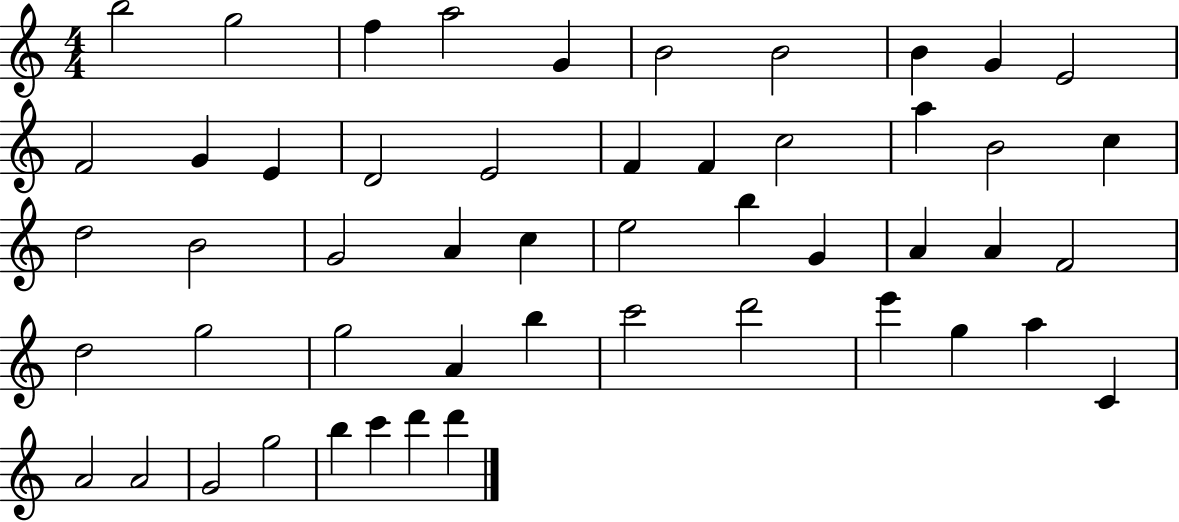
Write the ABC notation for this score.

X:1
T:
M:4/4
L:1/8
K:C
b4 g4 | f2 a4 G2 | B4 B4 | B2 G2 E4 |
F4 G2 E2 | D4 E4 | F2 F2 c4 | a2 B4 c2 |
d4 B4 | G4 A2 c2 | e4 b2 G2 | A2 A2 F4 |
d4 g4 | g4 A2 b2 | c'4 d'4 | e'2 g2 a2 C2 |
A4 A4 | G4 g4 | b2 c'2 d'2 d'2 |]